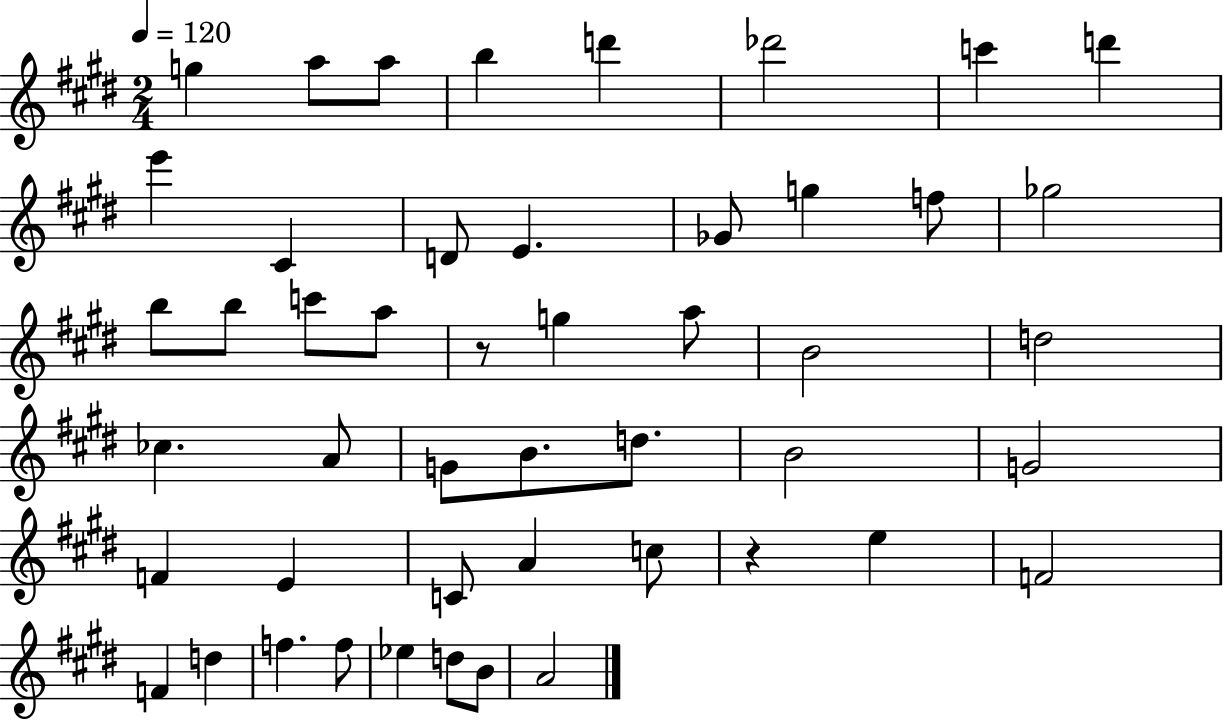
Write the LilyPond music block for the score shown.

{
  \clef treble
  \numericTimeSignature
  \time 2/4
  \key e \major
  \tempo 4 = 120
  g''4 a''8 a''8 | b''4 d'''4 | des'''2 | c'''4 d'''4 | \break e'''4 cis'4 | d'8 e'4. | ges'8 g''4 f''8 | ges''2 | \break b''8 b''8 c'''8 a''8 | r8 g''4 a''8 | b'2 | d''2 | \break ces''4. a'8 | g'8 b'8. d''8. | b'2 | g'2 | \break f'4 e'4 | c'8 a'4 c''8 | r4 e''4 | f'2 | \break f'4 d''4 | f''4. f''8 | ees''4 d''8 b'8 | a'2 | \break \bar "|."
}